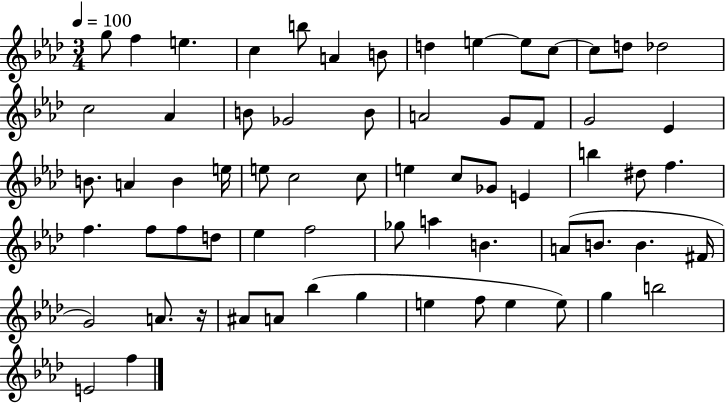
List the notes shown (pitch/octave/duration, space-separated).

G5/e F5/q E5/q. C5/q B5/e A4/q B4/e D5/q E5/q E5/e C5/e C5/e D5/e Db5/h C5/h Ab4/q B4/e Gb4/h B4/e A4/h G4/e F4/e G4/h Eb4/q B4/e. A4/q B4/q E5/s E5/e C5/h C5/e E5/q C5/e Gb4/e E4/q B5/q D#5/e F5/q. F5/q. F5/e F5/e D5/e Eb5/q F5/h Gb5/e A5/q B4/q. A4/e B4/e. B4/q. F#4/s G4/h A4/e. R/s A#4/e A4/e Bb5/q G5/q E5/q F5/e E5/q E5/e G5/q B5/h E4/h F5/q